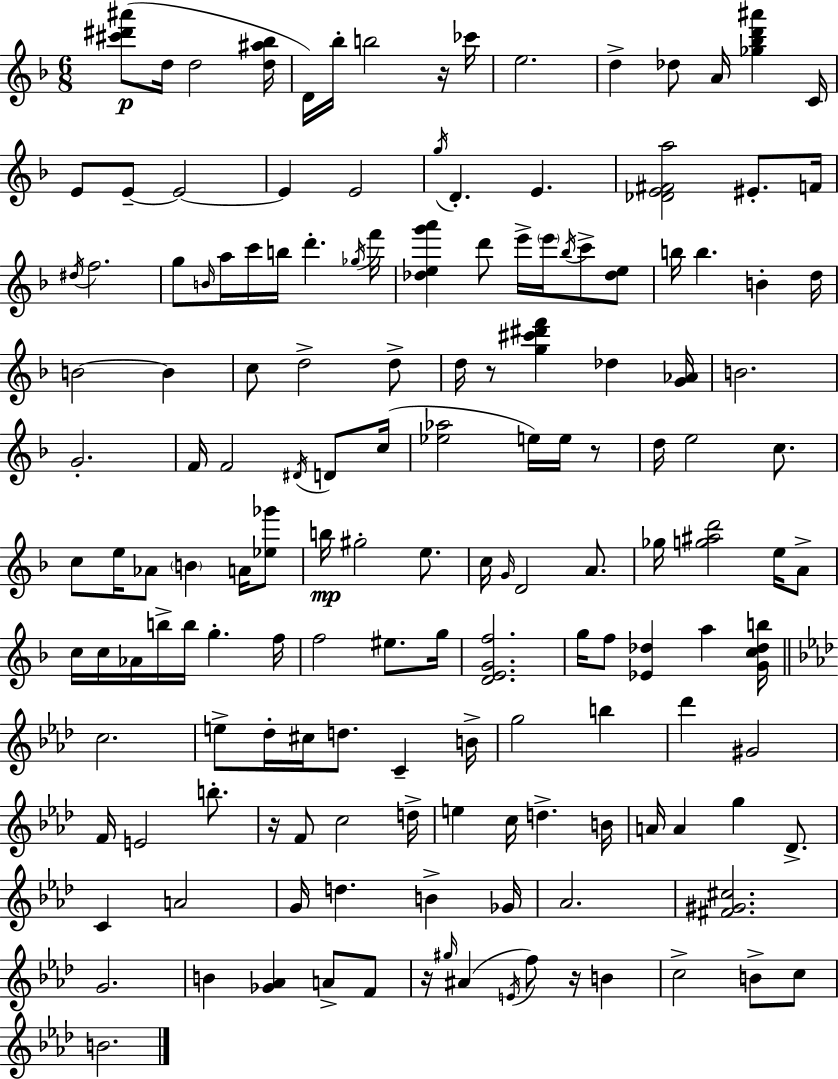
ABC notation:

X:1
T:
M:6/8
L:1/8
K:F
(!p![^c'^d'^a'] =d/2 =d4 [=d^ab]/2 | D/2) .b/2 =b4 z/2 _c'/2 | e6 | !accent!d2 _d A/2 [_gb=d'^a']2 C/2 |
E !tenuto!E- E4- | E2 E4 | {/g/2} .D3 E3 | [_DE^Fa]4 .^E3/2 =F/2 |
{/^d/2} f6 | g {=B/2} a/2 c'/2 =b/2 .d'3 {/_g/2} f'/2 | [_deg'a']2 =d' !accent!e'/2 e'/2 {/b/2} !accent!c' [_de] | =b/2 =b3 .=B2 d/2 |
=B4- =B2 | c !accent!d4 !accent!d | d/2 z [g^c'^d'f']2 _d2 [G_A]/2 | =B6 |
.G6 | F/2 F4 {/^D/2} =D (c/2 | [_e_a]4 =e/2) =e/2 z | d/2 e4 c3/2 |
c e/2 _A =B2 =A/2 [_e_g'] | !mp!=b/2 .^g4 e3/2 | c/2 {G/2} D4 A3/2 | _g/2 [=g^ad']4 e/2 !accent!=A |
c/2 c/2 _A/2 !accent!=b/2 =b/2 .g3 f/2 | f4 ^e3/2 g/2 | [DEGf]6 | g/2 f [_E_d]2 a2 [Gc_d=b]/2 ||
K:Fm
c6 | !accent!=e .d/2 ^c/2 =d3/2 !tenuto!=C2 !accent!=B/2 | g4 =b2 | d'2 ^G4 |
F/2 =E4 .=b3/2 | z/2 F c4 !accent!=d/2 | =e2 c/2 !accent!=d3 =B/2 | =A/2 =A2 g2 !accent!D3/2 |
C2 =A4 | G/2 =d3 !accent!=B2 _G/2 | A6 | [^F^G^c]6 |
G6 | =B2 [_GA]2 !accent!=A F | z/2 {^g/2} (^A2 {/=E/2} f) z/2 =B2 | !accent!c4 !accent!=B c |
=B6 |]